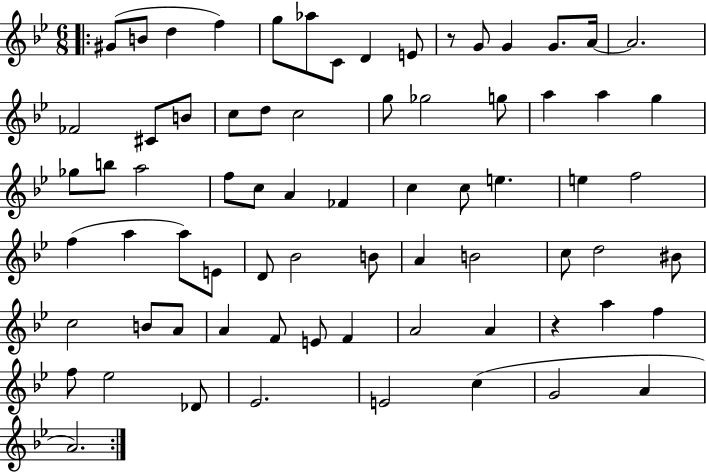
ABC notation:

X:1
T:
M:6/8
L:1/8
K:Bb
|: (^G =B d2 f2) | g _a C D2 =E | z G G2 G3/2 A/2- | A6 |
_F4 ^C =B | c d c4 | g _g4 =g | a2 a2 g2 |
_g =b a4 | f c A2 _F2 | c2 c =e3 | =e2 f4 |
(f2 a2 a) =E | D B4 =B | A2 =B4 | c d4 ^B |
c4 =B A | A2 F =E F2 | A4 A2 | z2 a2 f2 |
f e4 _D | E6 | =E4 (c2 | G4 A2 |
A6) :|